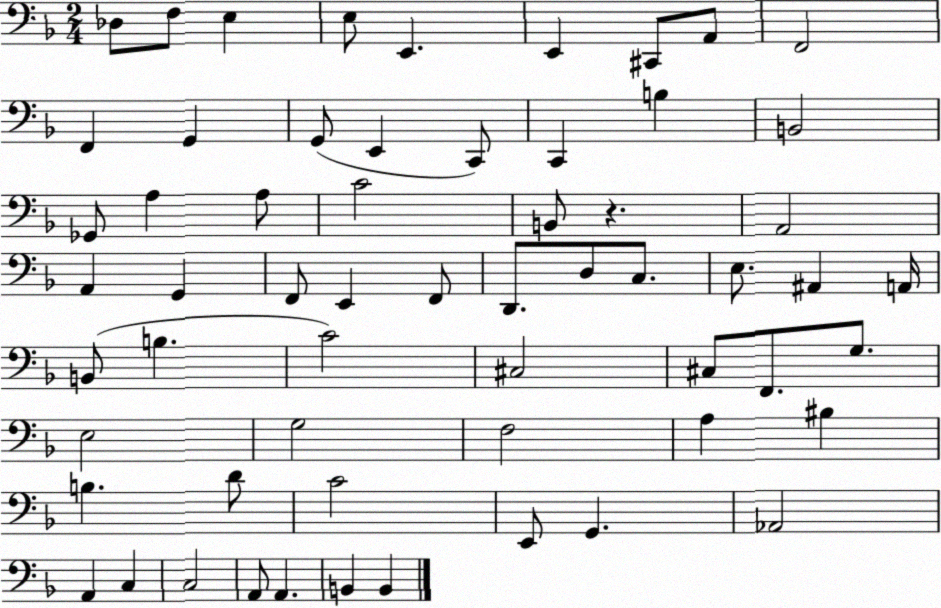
X:1
T:
M:2/4
L:1/8
K:F clef=bass
_D, F, E,2 | E, E,,3 | E,,2 ^C,, A,, | F,,4 |
F,,2 G,,2 | (G,, E,,2 C,,) | C,,2 =B,2 | =B,,4 |
_G,, A,2 A, | C4 | =B,, z3 | A,,4 |
A,,2 G,,2 | F,, E,,2 F,, | D,,3/2 D, C,3/2 | E,3/2 ^A,,2 =A,,/2 |
(=B,, =B,3 | C4) | ^C,4 | ^C, F,,3/2 G,3/2 |
E,4 | G,4 | F,4 | A,2 ^B,2 |
=B,3 D | C4 | E,, G,,3 | _A,,4 |
A,,2 C,2 | C,4 | A,, A,,3 | =B,,2 =B,,2 |]